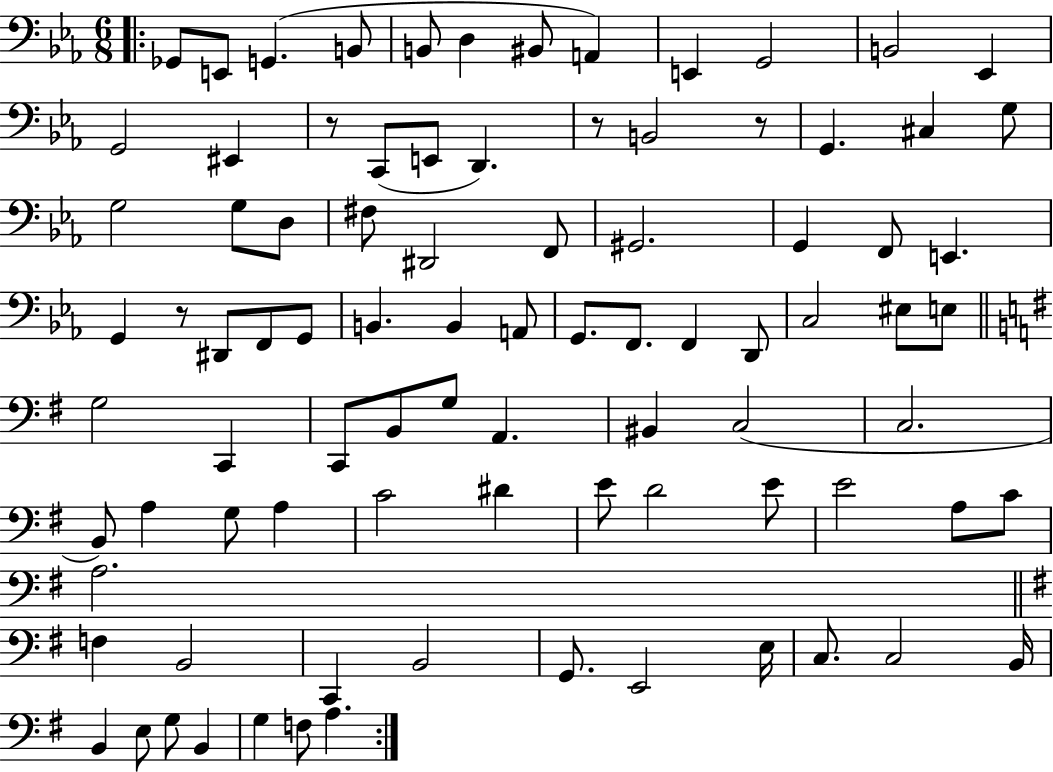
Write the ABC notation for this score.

X:1
T:
M:6/8
L:1/8
K:Eb clef=bass
|: _G,, =E,, (=G,,3 =B,, | =B,, D,2 ^B,, =A,,2) | =E,,2 G,,4 | =B,,4 E,,2 |
G,,4 ^E,,2 | z (C,, =E,, D,,3) | z =B,,4 z | G,,3 ^C,2 G, |
G,4 G, D, | ^F, ^D,,4 =F,, | ^G,,6 | G,,2 F,, =E,,3 |
G,,2 z ^D,, F,, G,, | =B,,3 =B,,2 =A,, | G,,3/2 F,,3/2 F,,2 D,, | C,4 ^E, =E, ||
K:G clef=bass
G,4 C,,2 | C,, B,, G, A,,3 | ^B,,2 (C,4 | C,6 |
B,,) A,2 G, A,2 | C4 ^D2 | E D4 E | E4 A, C |
A,6 ||
K:G clef=bass
=F,2 B,,4 | C,,2 B,,4 | G,,3/2 E,,4 E,/2 | C,3/2 C,4 B,,/2 |
B,,2 E, G, B,,2 | G,2 =F, A,3 :|